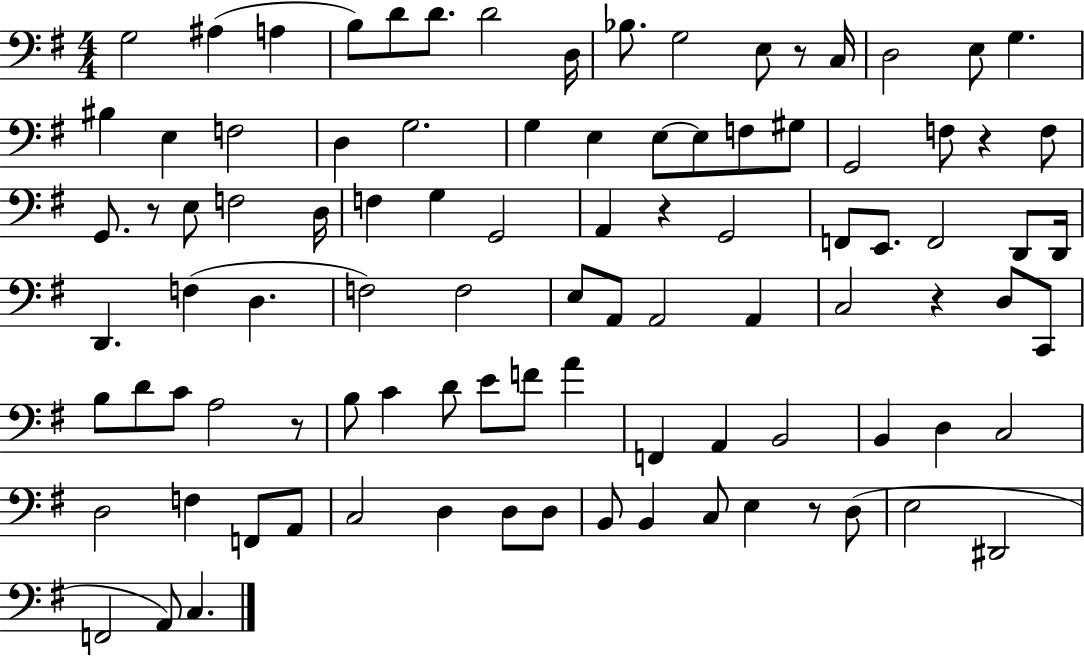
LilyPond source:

{
  \clef bass
  \numericTimeSignature
  \time 4/4
  \key g \major
  g2 ais4( a4 | b8) d'8 d'8. d'2 d16 | bes8. g2 e8 r8 c16 | d2 e8 g4. | \break bis4 e4 f2 | d4 g2. | g4 e4 e8~ e8 f8 gis8 | g,2 f8 r4 f8 | \break g,8. r8 e8 f2 d16 | f4 g4 g,2 | a,4 r4 g,2 | f,8 e,8. f,2 d,8 d,16 | \break d,4. f4( d4. | f2) f2 | e8 a,8 a,2 a,4 | c2 r4 d8 c,8 | \break b8 d'8 c'8 a2 r8 | b8 c'4 d'8 e'8 f'8 a'4 | f,4 a,4 b,2 | b,4 d4 c2 | \break d2 f4 f,8 a,8 | c2 d4 d8 d8 | b,8 b,4 c8 e4 r8 d8( | e2 dis,2 | \break f,2 a,8) c4. | \bar "|."
}